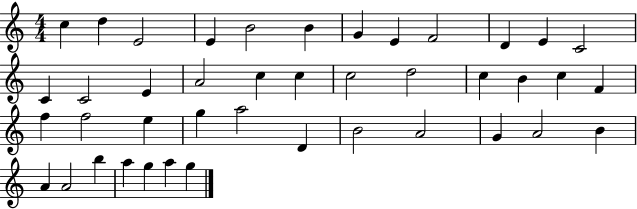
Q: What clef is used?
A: treble